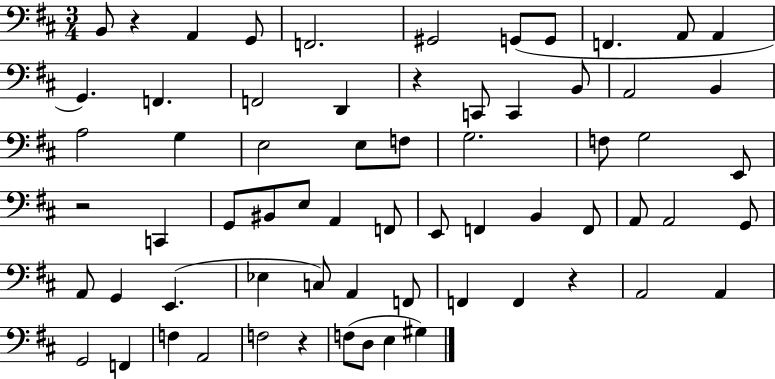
B2/e R/q A2/q G2/e F2/h. G#2/h G2/e G2/e F2/q. A2/e A2/q G2/q. F2/q. F2/h D2/q R/q C2/e C2/q B2/e A2/h B2/q A3/h G3/q E3/h E3/e F3/e G3/h. F3/e G3/h E2/e R/h C2/q G2/e B#2/e E3/e A2/q F2/e E2/e F2/q B2/q F2/e A2/e A2/h G2/e A2/e G2/q E2/q. Eb3/q C3/e A2/q F2/e F2/q F2/q R/q A2/h A2/q G2/h F2/q F3/q A2/h F3/h R/q F3/e D3/e E3/q G#3/q